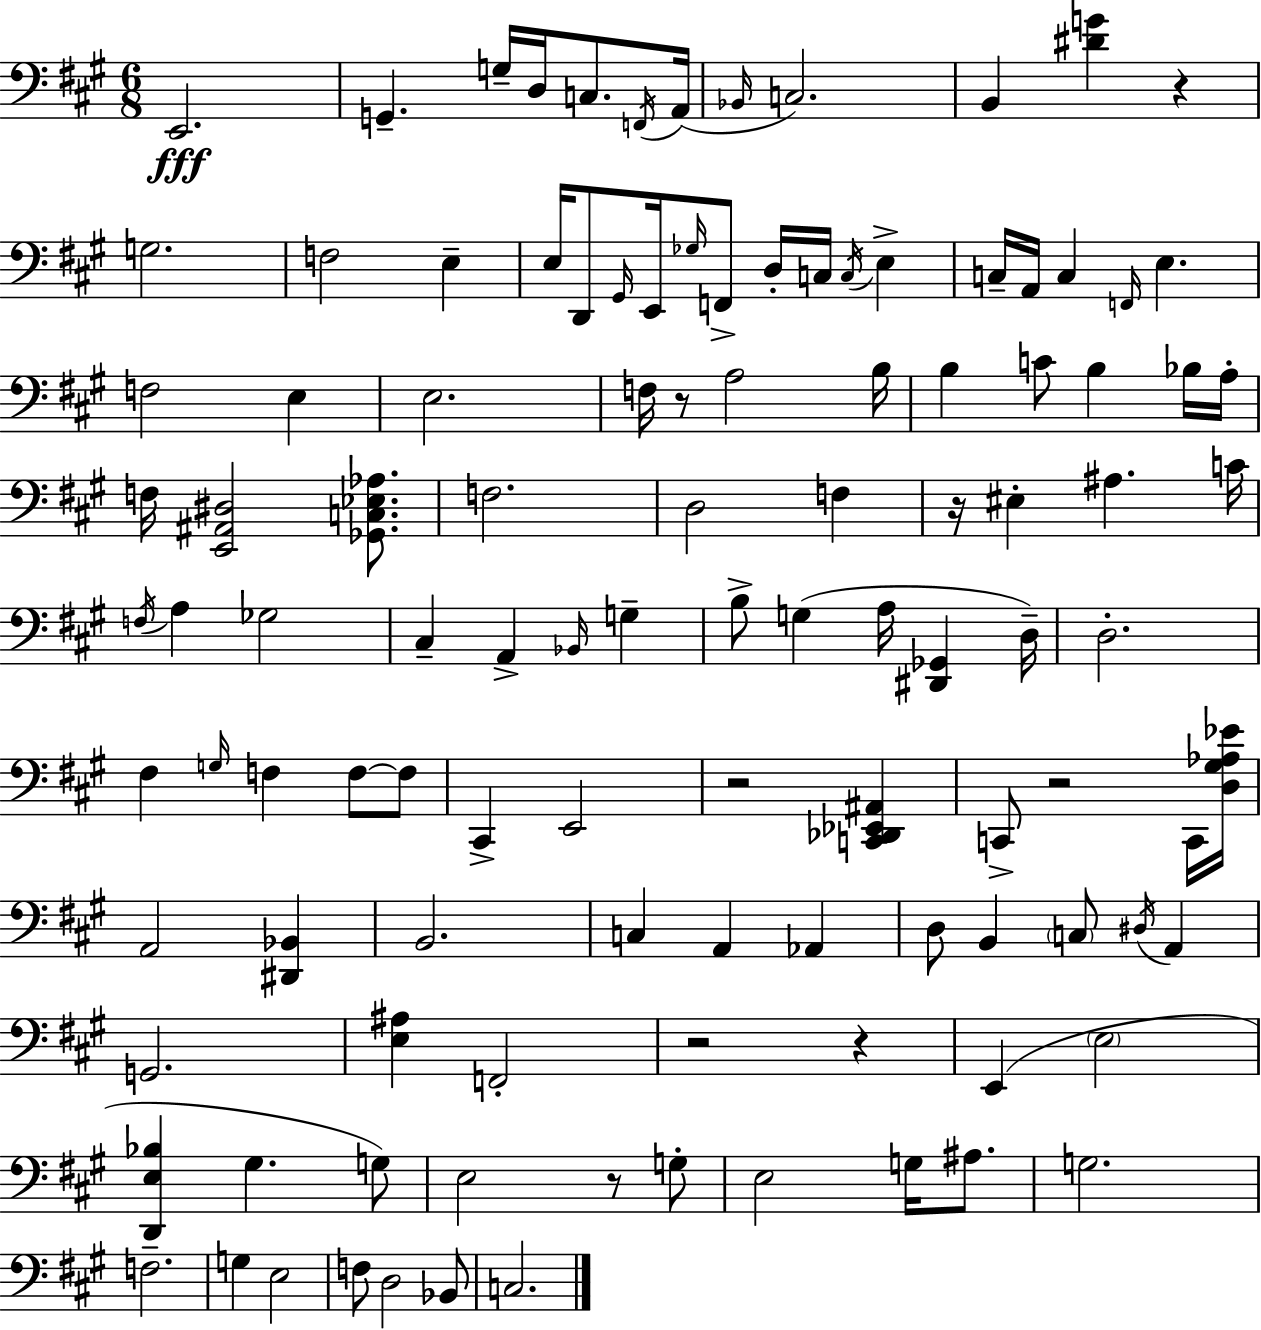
E2/h. G2/q. G3/s D3/s C3/e. {F2/s} A2/s {Bb2/s} C3/h. B2/q [D#4,G4]/q R/q G3/h. F3/h E3/q E3/s D2/e {G#2/s} E2/s {Gb3/s} F2/e D3/s C3/s {C3/s} E3/q C3/s A2/s C3/q {F2/s} E3/q. F3/h E3/q E3/h. F3/s R/e A3/h B3/s B3/q C4/e B3/q Bb3/s A3/s F3/s [E2,A#2,D#3]/h [Gb2,C3,Eb3,Ab3]/e. F3/h. D3/h F3/q R/s E#3/q A#3/q. C4/s {F3/s} A3/q Gb3/h C#3/q A2/q {Bb2/s} G3/q B3/e G3/q A3/s [D#2,Gb2]/q D3/s D3/h. F#3/q {G3/s} F3/q F3/e F3/e C#2/q E2/h R/h [C2,Db2,Eb2,A#2]/q C2/e R/h C2/s [D3,G#3,Ab3,Eb4]/s A2/h [D#2,Bb2]/q B2/h. C3/q A2/q Ab2/q D3/e B2/q C3/e {D#3/s} A2/q G2/h. [E3,A#3]/q F2/h R/h R/q E2/q E3/h [D2,E3,Bb3]/q G#3/q. G3/e E3/h R/e G3/e E3/h G3/s A#3/e. G3/h. F3/h. G3/q E3/h F3/e D3/h Bb2/e C3/h.